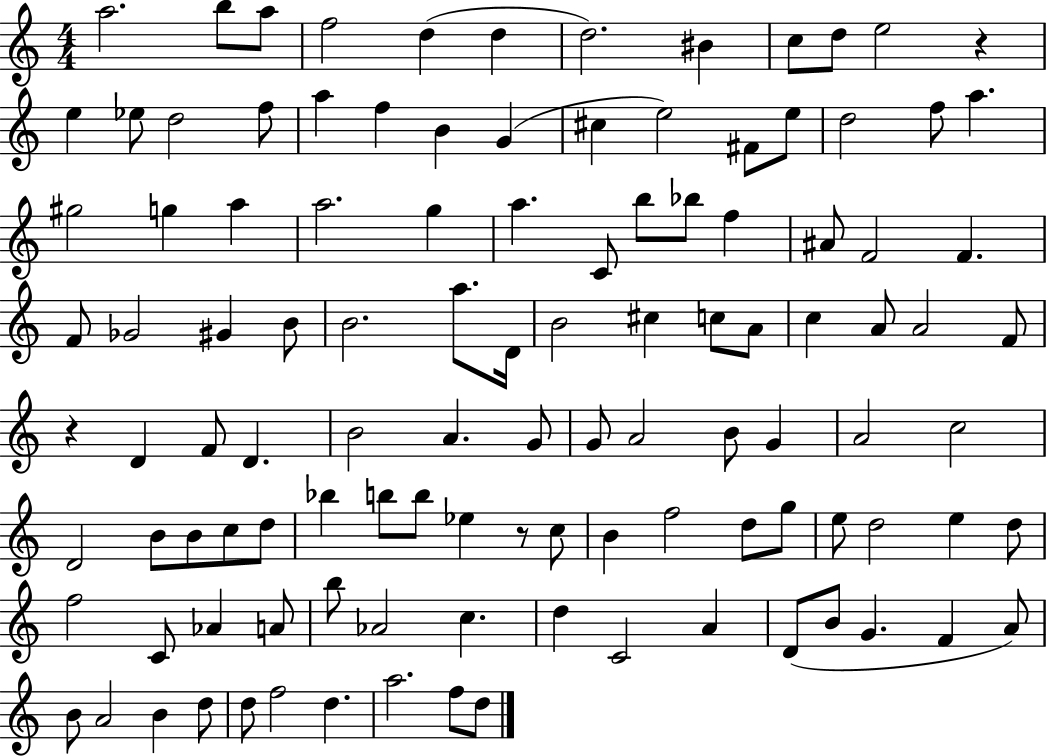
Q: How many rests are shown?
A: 3